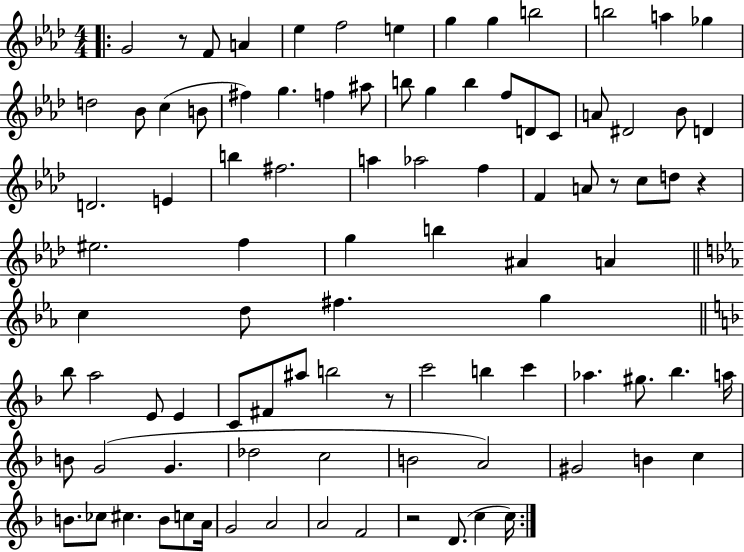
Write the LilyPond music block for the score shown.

{
  \clef treble
  \numericTimeSignature
  \time 4/4
  \key aes \major
  \repeat volta 2 { \bar ".|:" g'2 r8 f'8 a'4 | ees''4 f''2 e''4 | g''4 g''4 b''2 | b''2 a''4 ges''4 | \break d''2 bes'8 c''4( b'8 | fis''4) g''4. f''4 ais''8 | b''8 g''4 b''4 f''8 d'8 c'8 | a'8 dis'2 bes'8 d'4 | \break d'2. e'4 | b''4 fis''2. | a''4 aes''2 f''4 | f'4 a'8 r8 c''8 d''8 r4 | \break eis''2. f''4 | g''4 b''4 ais'4 a'4 | \bar "||" \break \key ees \major c''4 d''8 fis''4. g''4 | \bar "||" \break \key f \major bes''8 a''2 e'8 e'4 | c'8 fis'8 ais''8 b''2 r8 | c'''2 b''4 c'''4 | aes''4. gis''8. bes''4. a''16 | \break b'8 g'2( g'4. | des''2 c''2 | b'2 a'2) | gis'2 b'4 c''4 | \break b'8. ces''8 cis''4. b'8 c''8 a'16 | g'2 a'2 | a'2 f'2 | r2 d'8.( c''4 c''16) | \break }
}